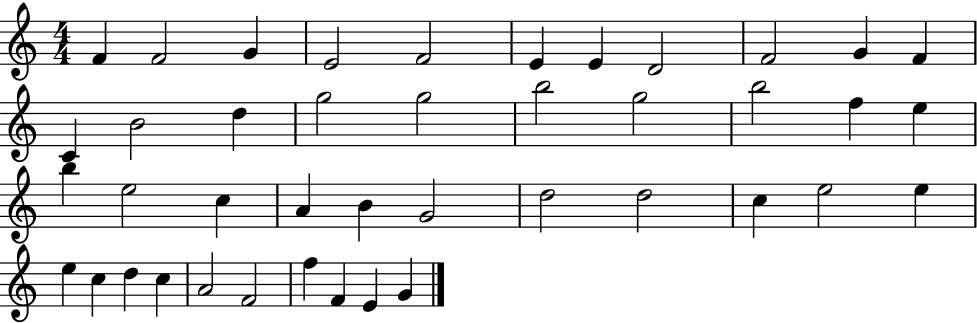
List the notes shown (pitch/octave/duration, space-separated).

F4/q F4/h G4/q E4/h F4/h E4/q E4/q D4/h F4/h G4/q F4/q C4/q B4/h D5/q G5/h G5/h B5/h G5/h B5/h F5/q E5/q B5/q E5/h C5/q A4/q B4/q G4/h D5/h D5/h C5/q E5/h E5/q E5/q C5/q D5/q C5/q A4/h F4/h F5/q F4/q E4/q G4/q